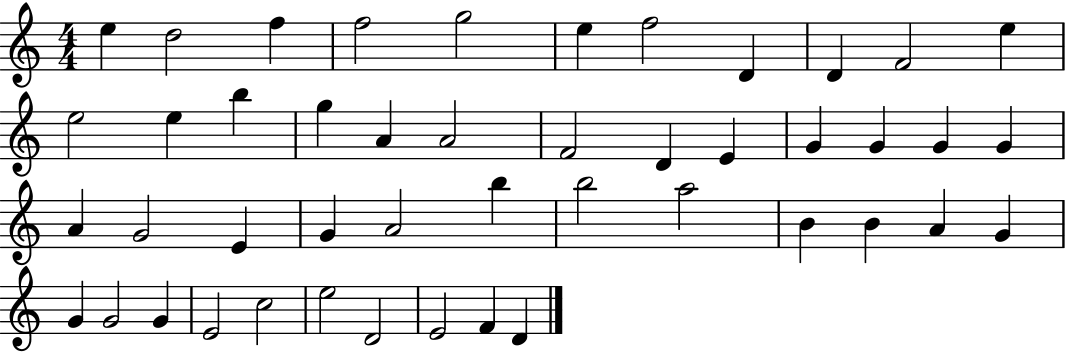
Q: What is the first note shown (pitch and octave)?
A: E5